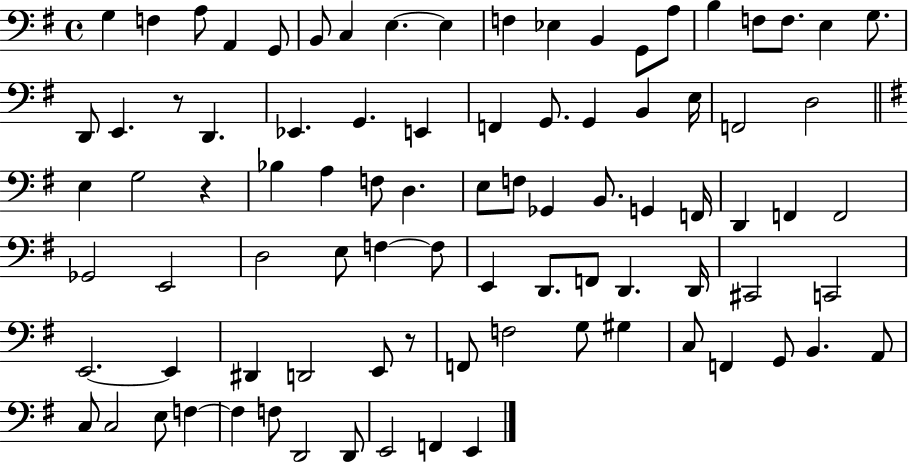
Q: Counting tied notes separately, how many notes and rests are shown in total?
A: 88